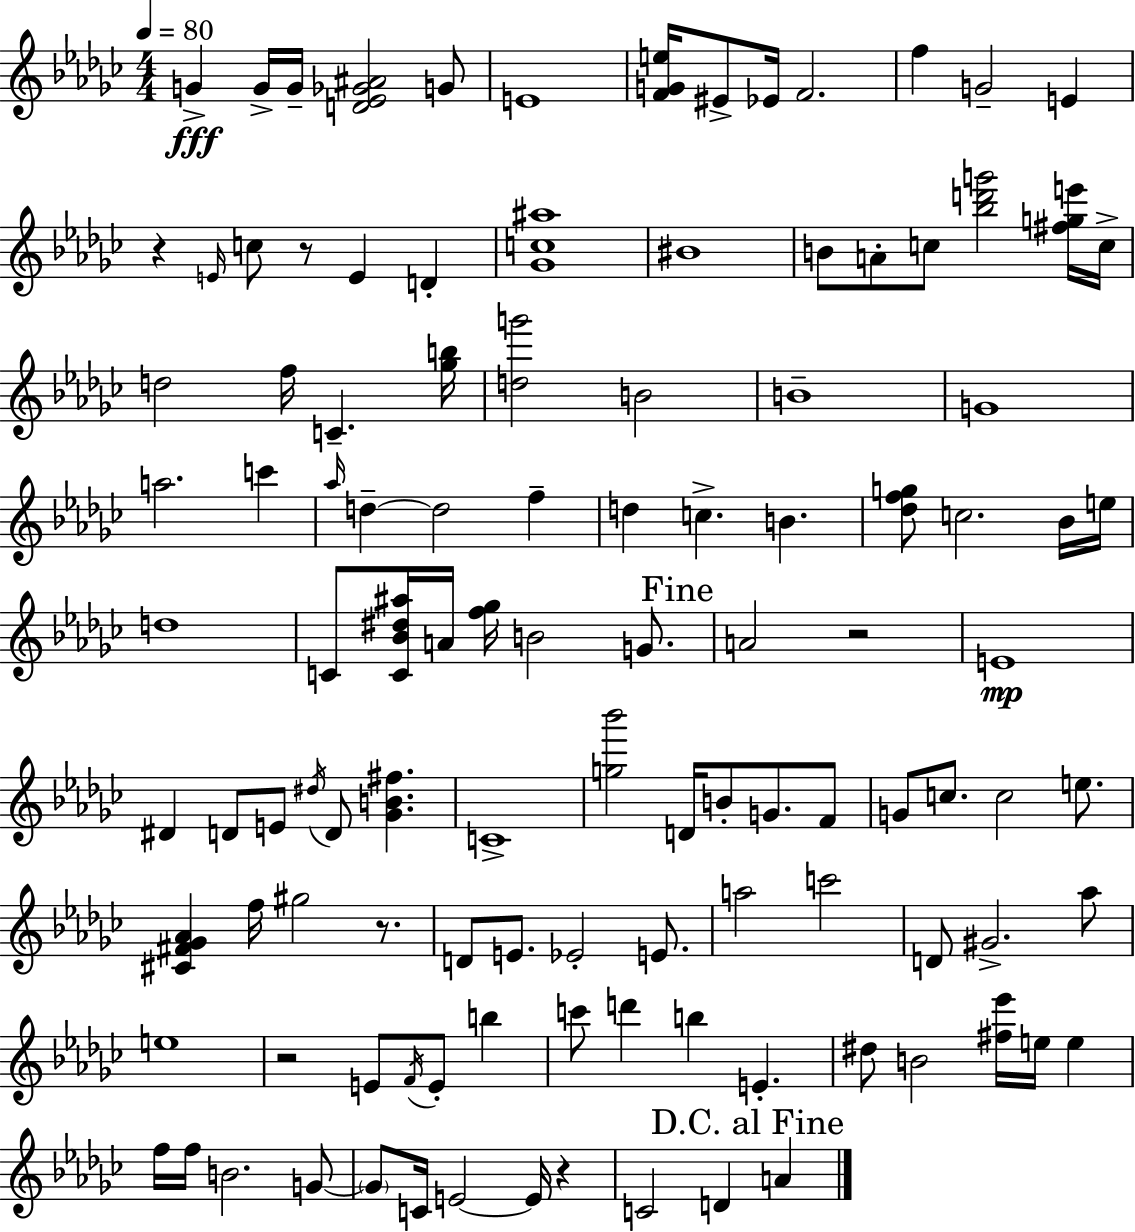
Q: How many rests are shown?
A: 6